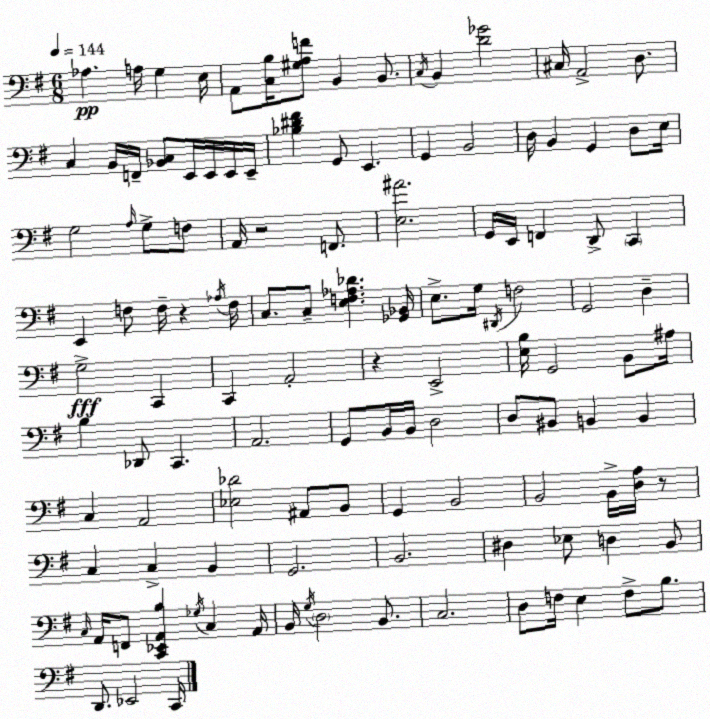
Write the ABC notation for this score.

X:1
T:
M:6/8
L:1/8
Q:1/4=144
K:G clef=bass
!pp!_A,3 =A,/2 G,2 E,/2 | A,, [C,B,]/2 [^G,A,=F] B,,2 B,,3/2 | {/C,/2} B,,2 [D_G]4 | ^C,/2 !accent!A,,4 D,3/2 |
C,2 B,,/2 !tenuto!=F,,/2 [_B,,C,] E,,/2 E,,/2 E,,/2 !tenuto!E,,/2 | [_B,^DF]2 G,, E,,3 | G,,2 B,,4 | D,/2 B,,2 G,,2 D, E,/2 |
G,4 {A,/2} !accent!G, =F, | A,,/2 z4 =F,,3/2 | [E,^A]6 | G,,/2 E,,/2 =F,,2 !accent!D,, C,,2 |
E,,2 =F, !tenuto!=F,/2 z2 {/_A,/2} =F,/2 | C,3/2 !tenuto!C, [E,=F,_A,_D]3 [_G,,_B,,]/2 | !accent!E,3/2 G,/2 {/^D,,/2} =F,4 | G,,4 !tenuto!D,2 |
!fff!!accent!G,4 C,,2 | C,,2 .A,,4 | z2 !accent!E,,4 | [E,B,]/2 G,,4 B,, ^A,/2 |
B,2 _D,, C,,3 | A,,6 | G,, B,,/2 B,,/2 D,4 | D, ^B,, =B,,2 =B,,2 |
C,2 A,,4 | [_E,_D]4 ^A,, B,, | G,,2 B,,4 | B,,4 !accent!B,,/2 [D,A,]/2 z |
C,2 !accent!C,2 B,,2 | G,,6 | B,,6 | ^D,2 _E, =D,2 B,, |
{C,/2} A,,/2 =F,, [C,,_E,,A,,B,]2 {/_G,/2} C,2 A,,/2 | B,,/2 {/G,/2} D,4 B,,3/2 | C,6 | D, =F,/2 E,2 !accent!=F, B,3/2 |
D,,3/2 _E,,4 C,,/2 |]